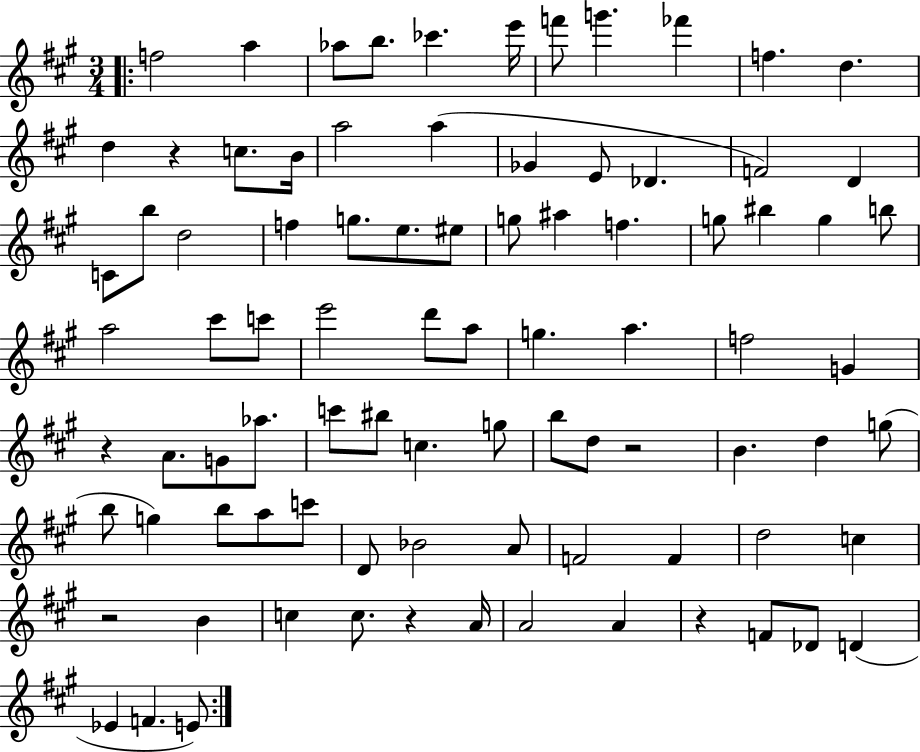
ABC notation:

X:1
T:
M:3/4
L:1/8
K:A
|: =f4 a2 | _a b3/2 _c'3 e'/2 | =f' =g'3 _f'2 | =f3 d3 |
d2 z2 =c3/2 B/2 | a4 (a2 | _G2 E _D3 | =F4) D2 |
=C b d4 | =f2 =g3/2 e3/2 ^e | =g ^a2 =f3 | =g ^b2 =g2 =b |
a4 c' =c' | e'4 d' a | =g3 a3 | =f4 =G2 |
z2 A3/2 =G _a3/2 | =c' ^b =c3 =g | b d z4 | B3 d2 (=g |
b =g2) b a =c' | D _B4 A | =F4 =F2 | d4 =c2 |
z4 B2 | =c2 =c3/2 z2 A/2 | A4 A2 | z2 =F _D (=D2 |
_E2 =F3 =E) :|